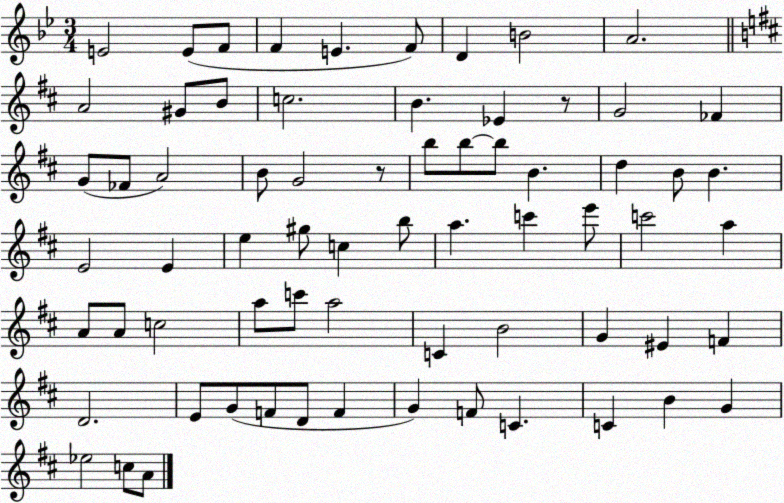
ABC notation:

X:1
T:
M:3/4
L:1/8
K:Bb
=E4 (=E F | F2 =E3 F) | D2 =B4 | A6 ||
K:D
A4 ^G B | =c6 | B3 _E2 z | G4 _F2 |
(G _F A4) | B G4 z | b b- b B3 | d2 B B3 |
E4 E2 | e2 ^g =c2 b | a3 =c'2 e' | =c'4 a2 |
A A =c4 | a =c' a4 | =C2 B4 | G2 ^E2 =F2 |
D6 | E (G =F D =F2 | G2) =F =C3 | =C2 B2 G2 |
_e4 =c A |]